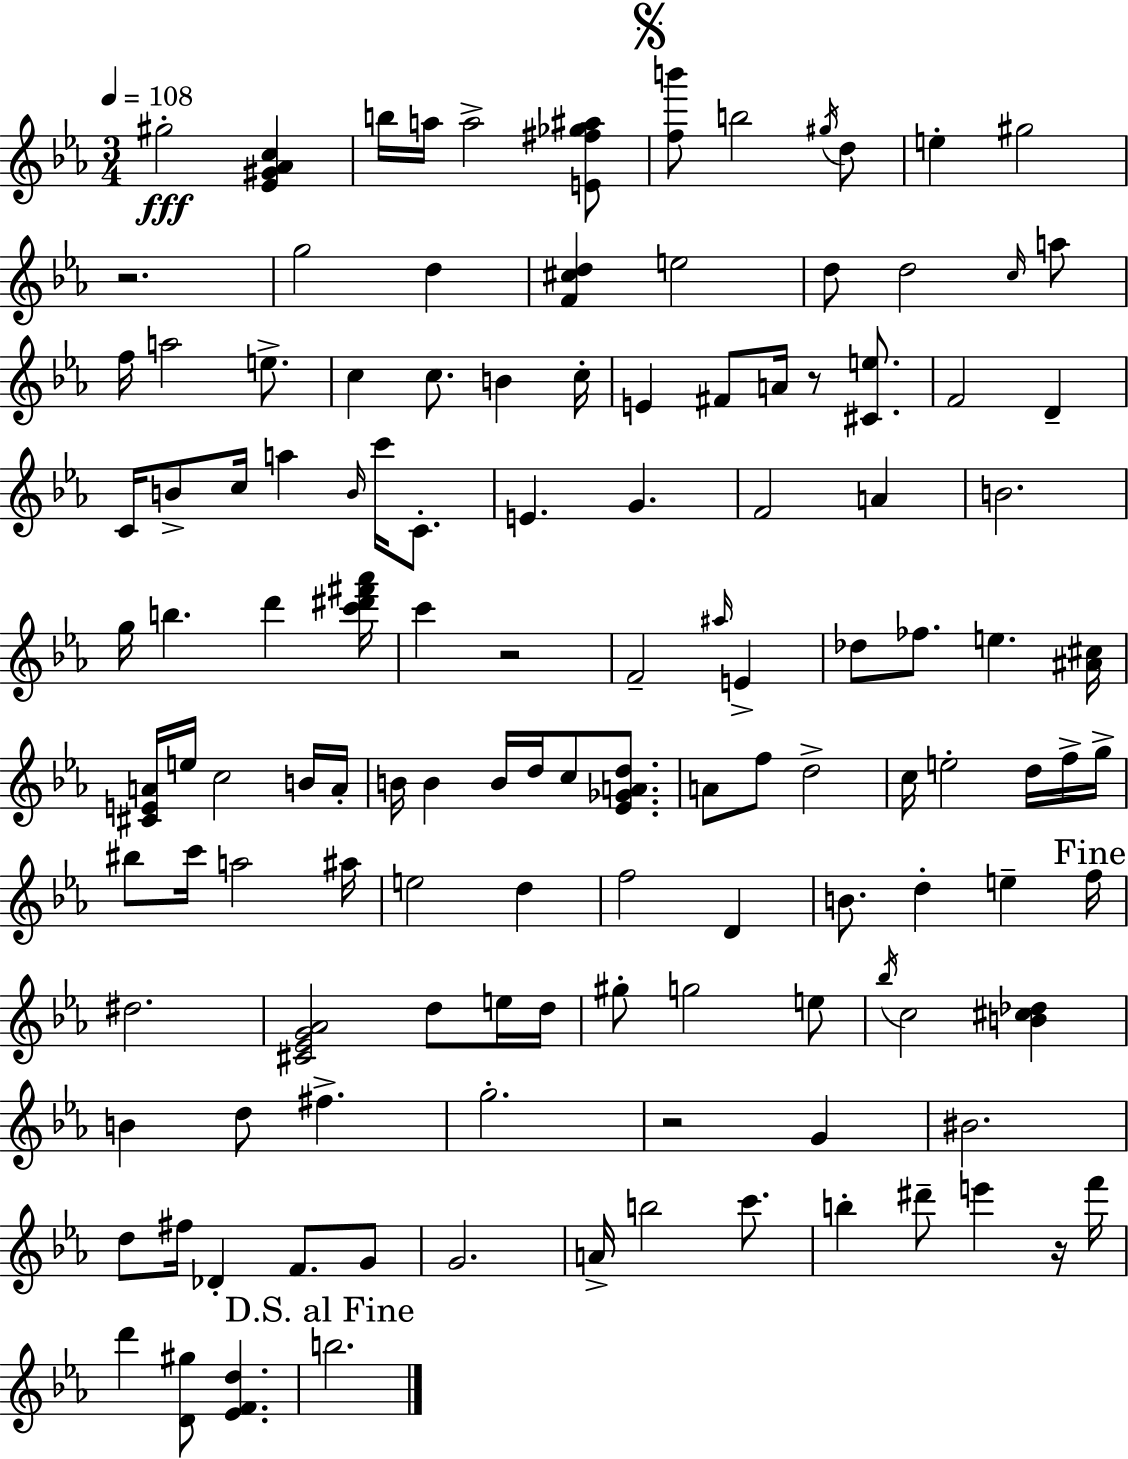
{
  \clef treble
  \numericTimeSignature
  \time 3/4
  \key c \minor
  \tempo 4 = 108
  gis''2-.\fff <ees' gis' aes' c''>4 | b''16 a''16 a''2-> <e' fis'' ges'' ais''>8 | \mark \markup { \musicglyph "scripts.segno" } <f'' b'''>8 b''2 \acciaccatura { gis''16 } d''8 | e''4-. gis''2 | \break r2. | g''2 d''4 | <f' cis'' d''>4 e''2 | d''8 d''2 \grace { c''16 } a''8 | \break f''16 a''2 e''8.-> | c''4 c''8. b'4 c''16-. | e'4 fis'8 a'16 r8 <cis' e''>8. | f'2 d'4-- | \break c'16 b'8-> c''16 a''4 \grace { b'16 } c'''16 c'8.-. | e'4. g'4. | f'2 a'4 | b'2. | \break g''16 b''4. d'''4 <c''' dis''' fis''' aes'''>16 | c'''4 r2 | f'2-- \grace { ais''16 } e'4-> | des''8 fes''8. e''4. <ais' cis''>16 | \break <cis' e' a'>16 e''16 c''2 b'16 a'16-. | b'16 b'4 b'16 d''16 c''8 <ees' ges' a' d''>8. | a'8 f''8 d''2-> | c''16 e''2-. d''16 f''16-> g''16-> | \break bis''8 c'''16 a''2 ais''16 | e''2 d''4 | f''2 d'4 | b'8. d''4-. e''4-- f''16 | \break \once \override Score.RehearsalMark.break-visibility = #begin-of-line-invisible \once \override Score.RehearsalMark.self-alignment-X = #RIGHT \mark "Fine" dis''2. | <cis' ees' g' aes'>2 d''8 e''16 d''16 | gis''8-. g''2 e''8 | \acciaccatura { bes''16 } c''2 <b' cis'' des''>4 | \break b'4 d''8 fis''4.-> | g''2.-. | r2 g'4 | bis'2. | \break d''8 fis''16 des'4-. f'8. g'8 | g'2. | a'16-> b''2 c'''8. | b''4-. dis'''8-- e'''4 r16 f'''16 | \break d'''4 <d' gis''>8 <ees' f' d''>4. | b''2. | \once \override Score.RehearsalMark.break-visibility = #begin-of-line-invisible \once \override Score.RehearsalMark.self-alignment-X = #RIGHT \mark "D.S. al Fine" \bar "|."
}